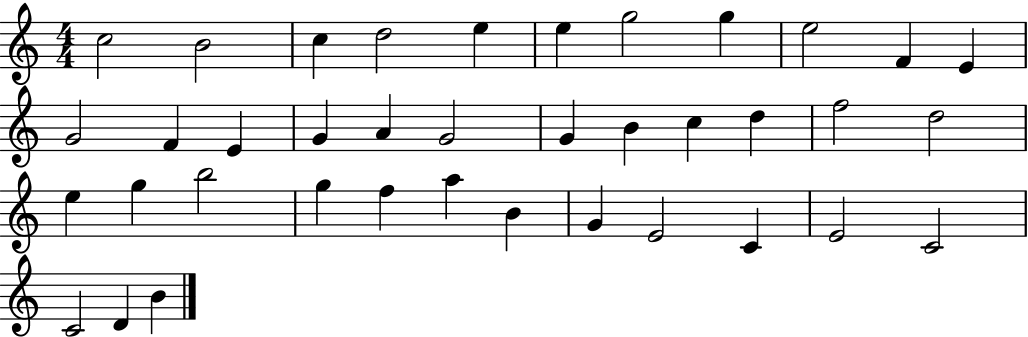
{
  \clef treble
  \numericTimeSignature
  \time 4/4
  \key c \major
  c''2 b'2 | c''4 d''2 e''4 | e''4 g''2 g''4 | e''2 f'4 e'4 | \break g'2 f'4 e'4 | g'4 a'4 g'2 | g'4 b'4 c''4 d''4 | f''2 d''2 | \break e''4 g''4 b''2 | g''4 f''4 a''4 b'4 | g'4 e'2 c'4 | e'2 c'2 | \break c'2 d'4 b'4 | \bar "|."
}